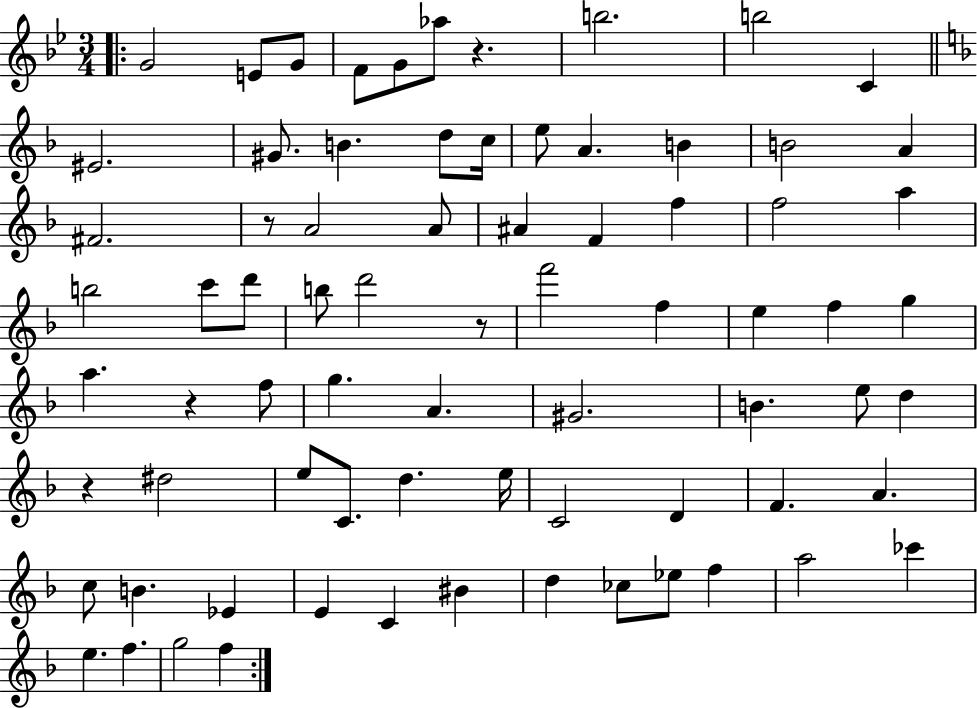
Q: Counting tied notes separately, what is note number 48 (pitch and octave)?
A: C4